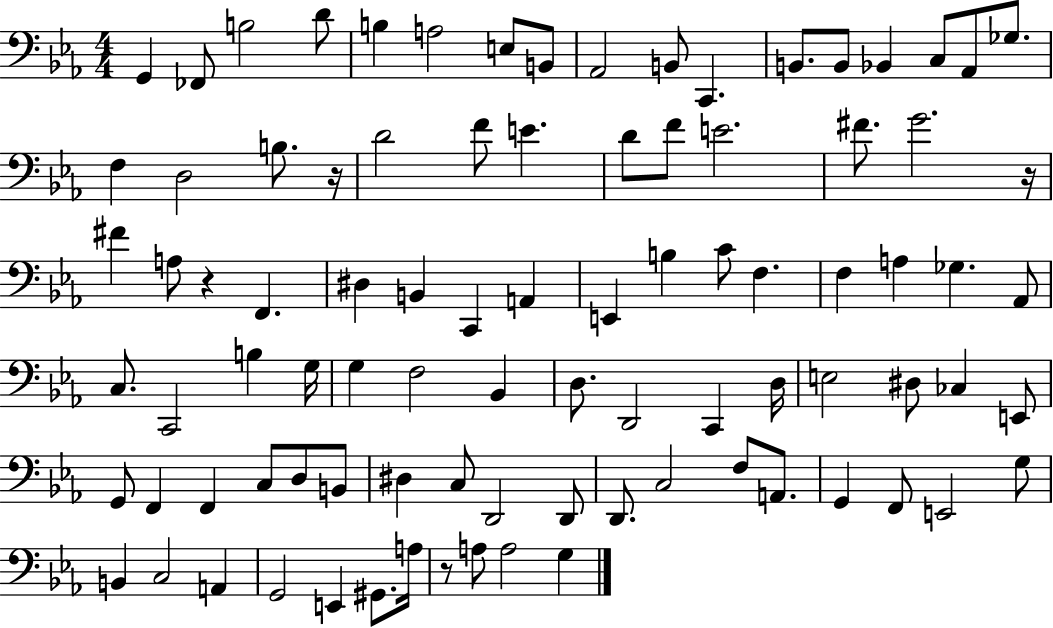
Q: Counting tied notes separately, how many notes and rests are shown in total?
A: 90